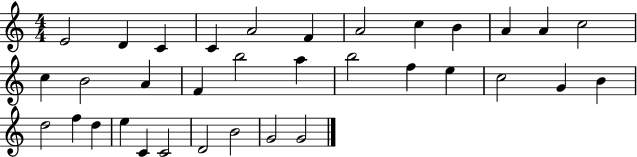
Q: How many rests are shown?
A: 0